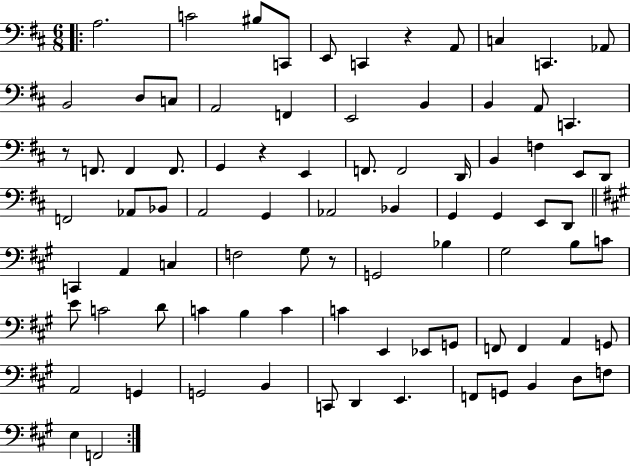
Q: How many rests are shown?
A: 4